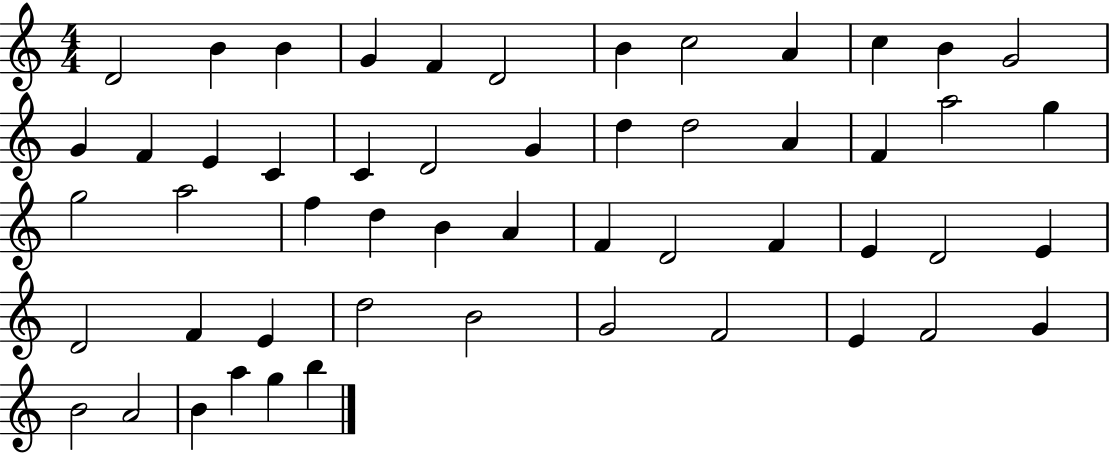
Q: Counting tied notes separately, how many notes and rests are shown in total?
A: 53